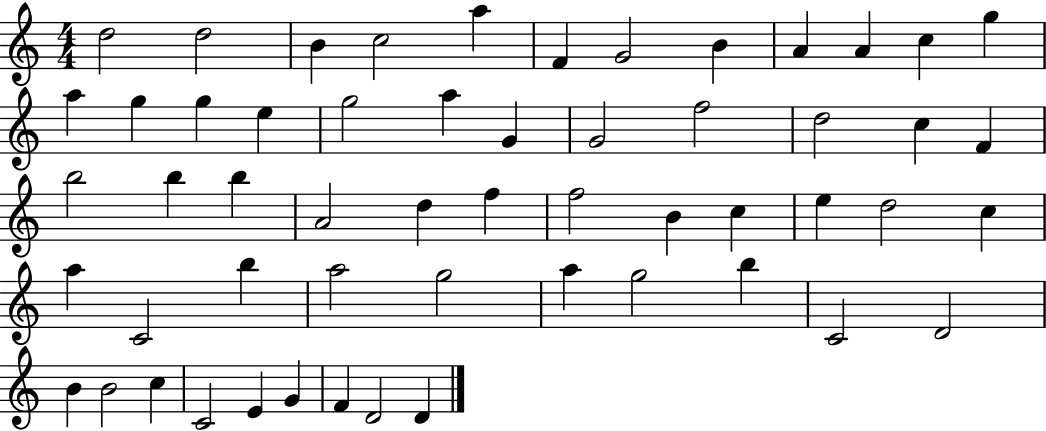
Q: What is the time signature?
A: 4/4